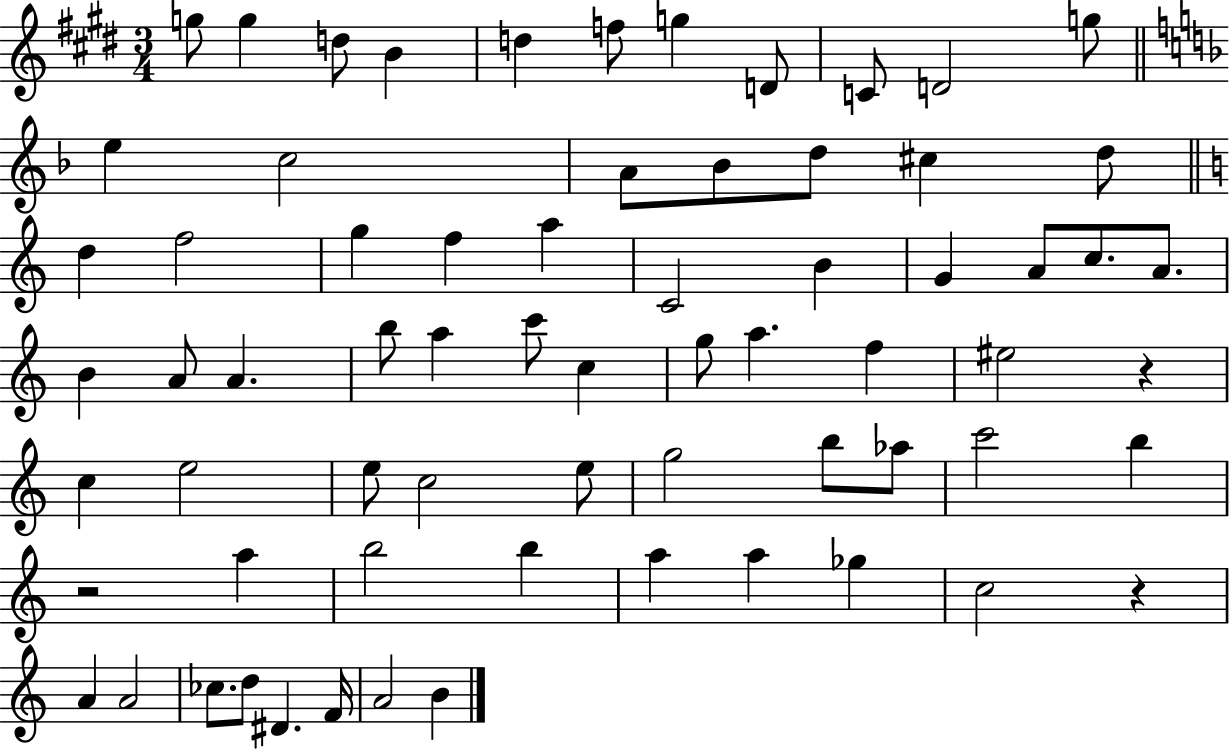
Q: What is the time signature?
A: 3/4